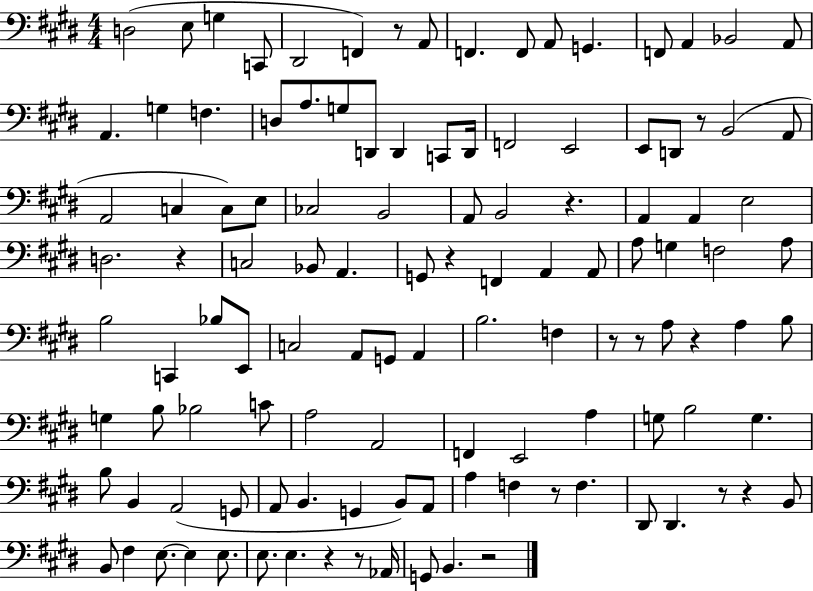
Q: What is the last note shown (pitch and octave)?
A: B2